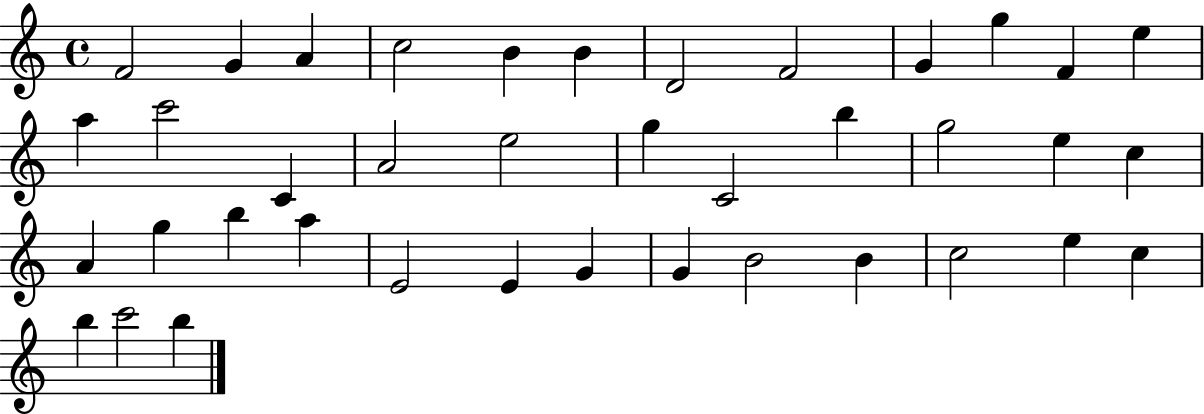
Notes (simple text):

F4/h G4/q A4/q C5/h B4/q B4/q D4/h F4/h G4/q G5/q F4/q E5/q A5/q C6/h C4/q A4/h E5/h G5/q C4/h B5/q G5/h E5/q C5/q A4/q G5/q B5/q A5/q E4/h E4/q G4/q G4/q B4/h B4/q C5/h E5/q C5/q B5/q C6/h B5/q